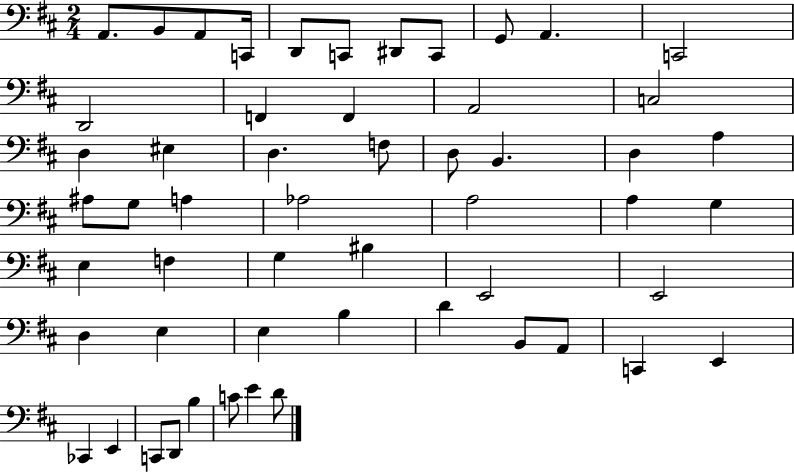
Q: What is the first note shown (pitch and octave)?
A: A2